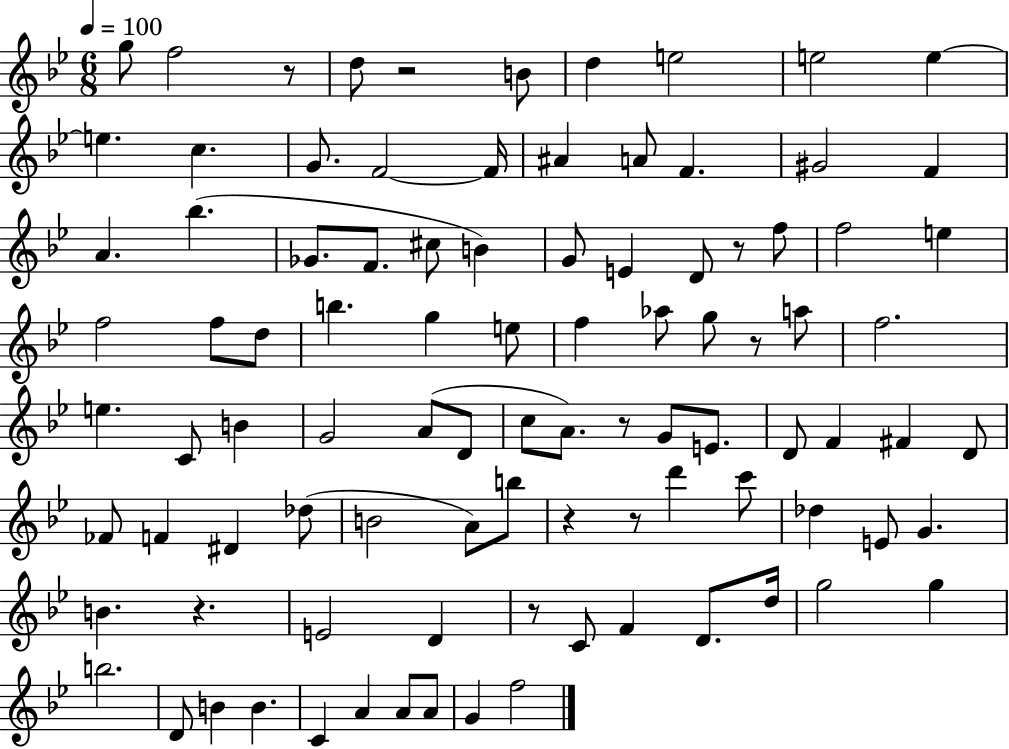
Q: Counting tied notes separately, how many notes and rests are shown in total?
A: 95